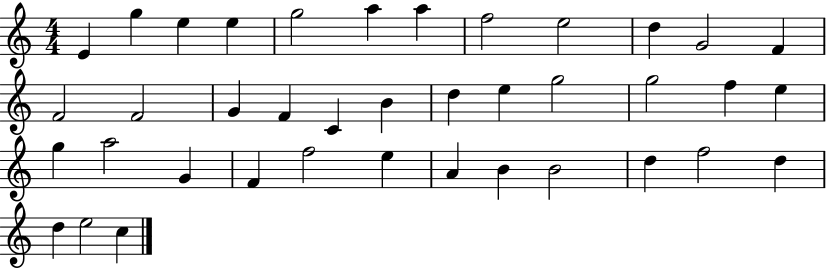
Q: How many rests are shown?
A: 0